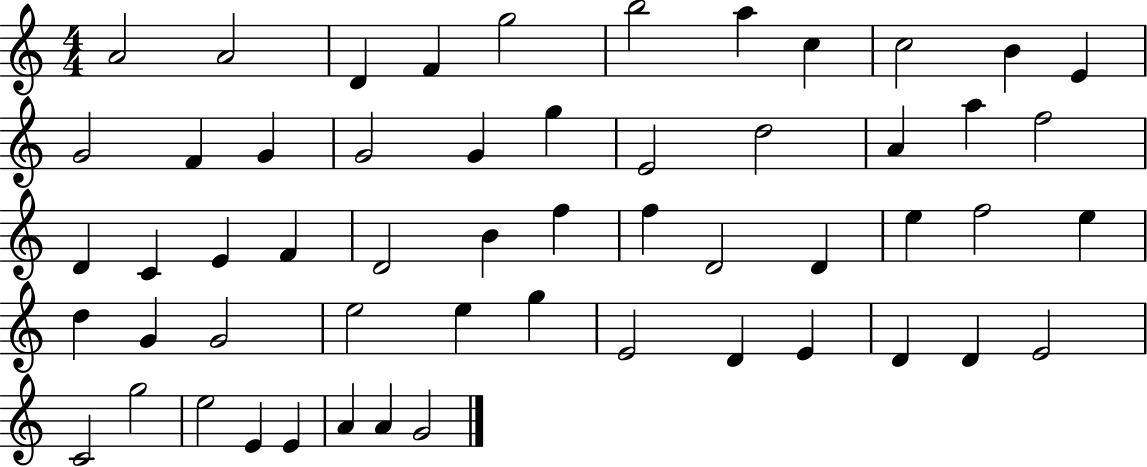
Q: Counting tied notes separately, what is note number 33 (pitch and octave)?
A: E5